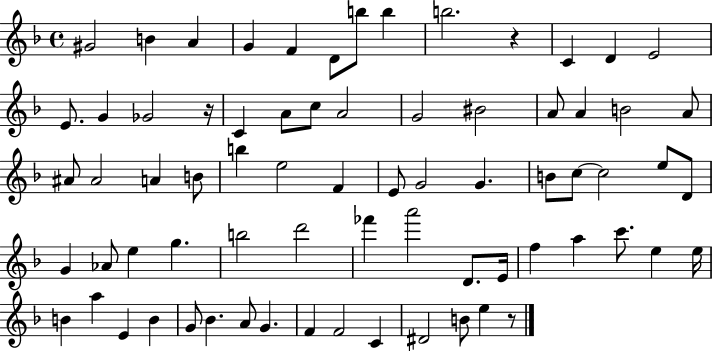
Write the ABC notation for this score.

X:1
T:
M:C
L:1/8
K:F
^G4 =B2 A2 | G2 F2 D =b =b2 | =b6 z2 | C2 D2 E4 |
E3/2 G2 _G4 z/2 | C2 A c A4 | G4 ^B4 | A A2 =B4 A |
^A ^A4 =A2 =B | =b2 e4 F2 | E G4 G3 | =B c- c4 e D |
G2 _A e2 g3 | =b4 d'4 | _f'2 a'4 D3/2 E/2 | f2 a2 c'3/2 e2 e/2 |
=B2 a2 E2 =B2 | G B3 A G3 | F2 F4 C2 | ^D4 =B e2 z |]